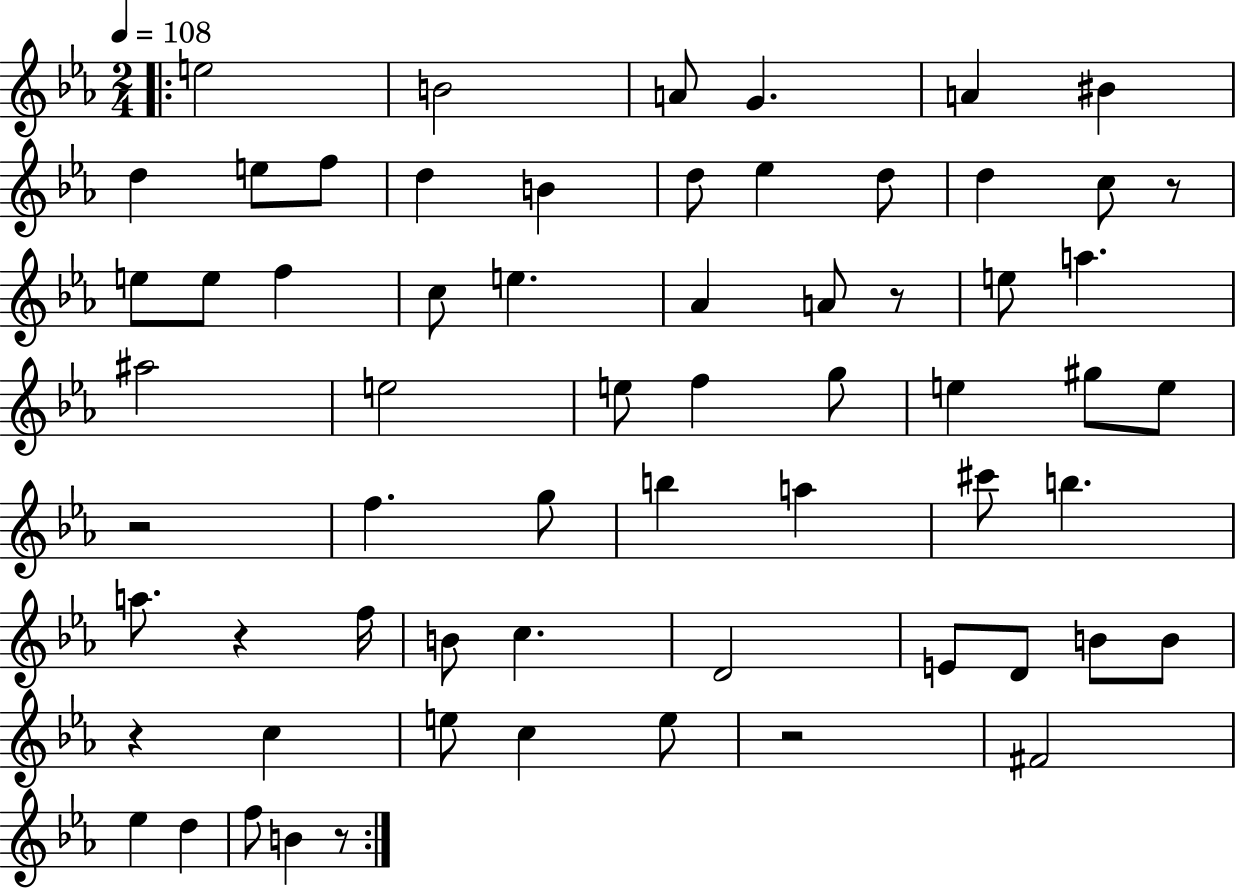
X:1
T:
M:2/4
L:1/8
Q:1/4=108
K:Eb
|: =e4 | =B4 | =A G3 | =A2 ^B2 |
d2 =e f | d2 =B2 | d e2 d | d2 c z |
=e =e f2 | c =e3 | A2 =A z | =e =a3 |
^a4 | =e4 | =e f2 g | =e2 ^g =e |
z4 | f3 g | =b2 =a2 | ^c' =b3 |
=a3/2 z2 f/2 | =B c3 | D4 | =E D =B =B |
z2 c2 | =e c2 =e | z4 | ^F4 |
e2 d2 | f =B2 z :|